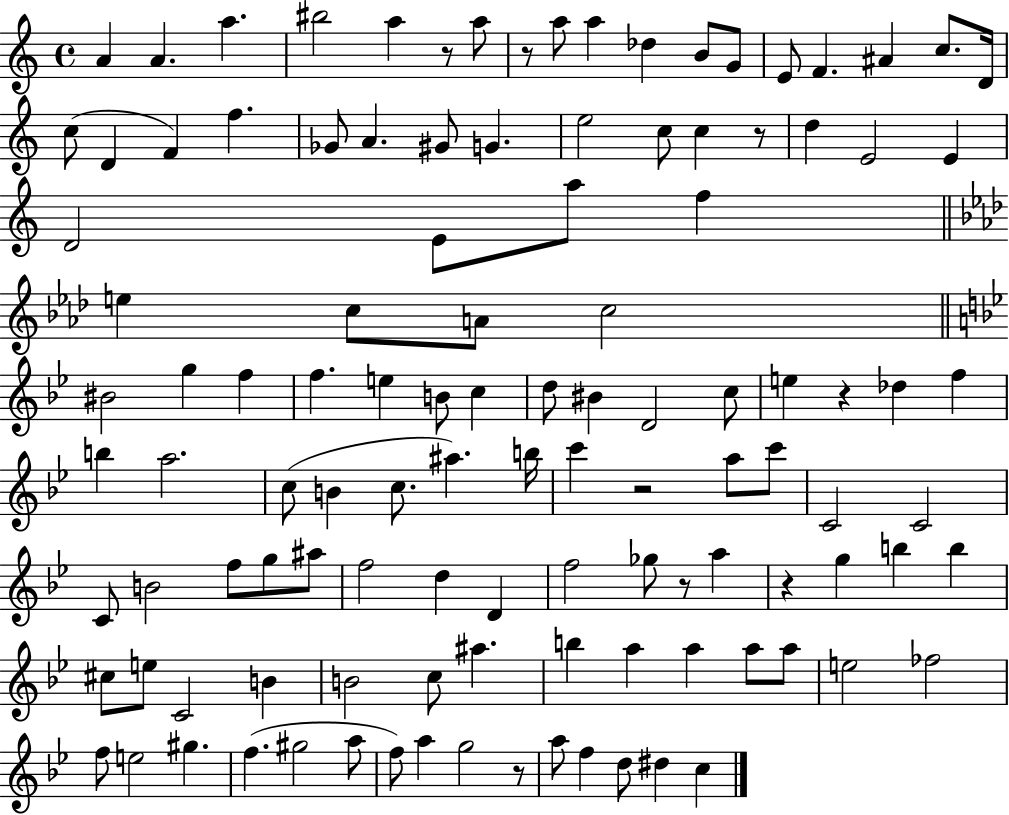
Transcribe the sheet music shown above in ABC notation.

X:1
T:
M:C
L:1/8
K:C
A2 A3 a3 | ^b4 a2 z a | z a a2 _d2 B G | E F3 ^A2 c3/2 D/2 |
(c D2 F2) f3 | _G A3 ^G =G3 | e4 c c2 z | d2 E4 E2 |
D4 E a f2 ||
K:Fm
=e2 c =A c4 ||
K:Bb
^B4 g2 f2 | f3 =e2 =B c2 | d ^B2 D4 c | =e2 z2 _d2 f2 |
=b2 a6 | (c =B2 c3/2 ^a3) =b/2 | c'2 z4 a c' | C4 C4 |
C =B4 f g ^a | f4 d2 D2 | f4 _g z a2 | z2 g2 =b2 =b2 |
^c =e =C4 =B2 | =B4 c ^a3 | =b2 a2 a2 a a | =e4 _f4 |
f =e4 ^g3 | (f3 ^g4 a | f) a2 g4 z | a f2 d ^d2 c2 |]